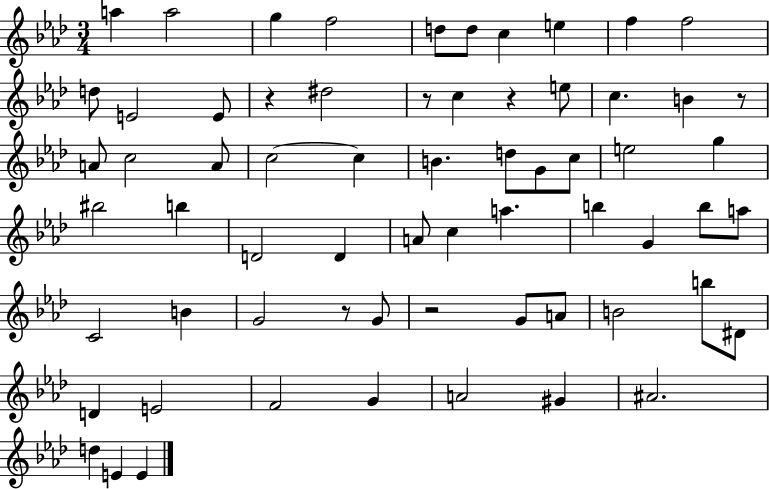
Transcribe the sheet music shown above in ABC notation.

X:1
T:
M:3/4
L:1/8
K:Ab
=a2 =a4 | g2 f4 | =d =d c2 =e2 | f2 f4 |
=d =E4 =E | z2 ^d4 | z c2 z2 =e | c3 =B2 z |
=A c4 =A | c4- c2 | =B3 =d G c | =e4 g2 |
^b4 =b2 | =D4 =D2 | =A c2 =a3 | =b2 G2 =b =a |
C4 =B2 | G4 z G | z4 G =A | =B4 =b ^D |
=D2 =E4 | F4 G2 | =A4 ^G2 | ^A6 |
=d2 =E2 =E2 |]